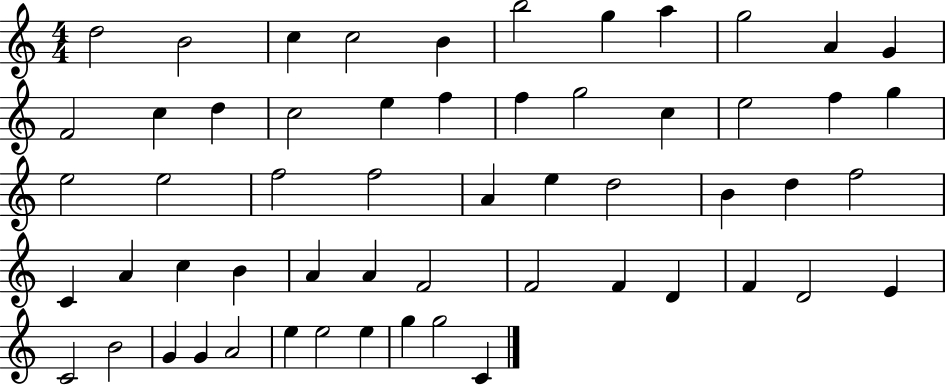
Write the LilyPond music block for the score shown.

{
  \clef treble
  \numericTimeSignature
  \time 4/4
  \key c \major
  d''2 b'2 | c''4 c''2 b'4 | b''2 g''4 a''4 | g''2 a'4 g'4 | \break f'2 c''4 d''4 | c''2 e''4 f''4 | f''4 g''2 c''4 | e''2 f''4 g''4 | \break e''2 e''2 | f''2 f''2 | a'4 e''4 d''2 | b'4 d''4 f''2 | \break c'4 a'4 c''4 b'4 | a'4 a'4 f'2 | f'2 f'4 d'4 | f'4 d'2 e'4 | \break c'2 b'2 | g'4 g'4 a'2 | e''4 e''2 e''4 | g''4 g''2 c'4 | \break \bar "|."
}